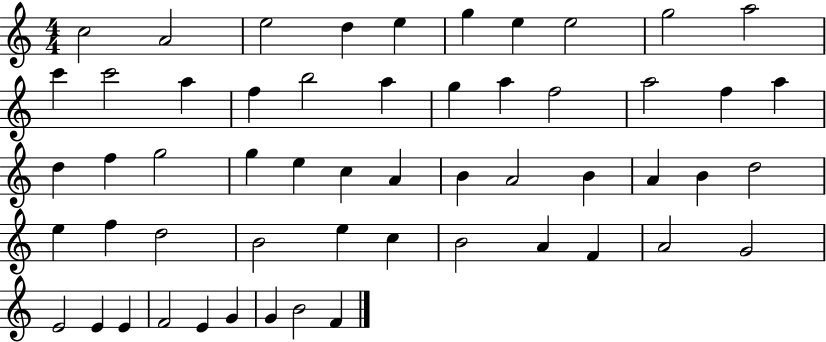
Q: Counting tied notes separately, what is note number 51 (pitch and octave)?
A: E4